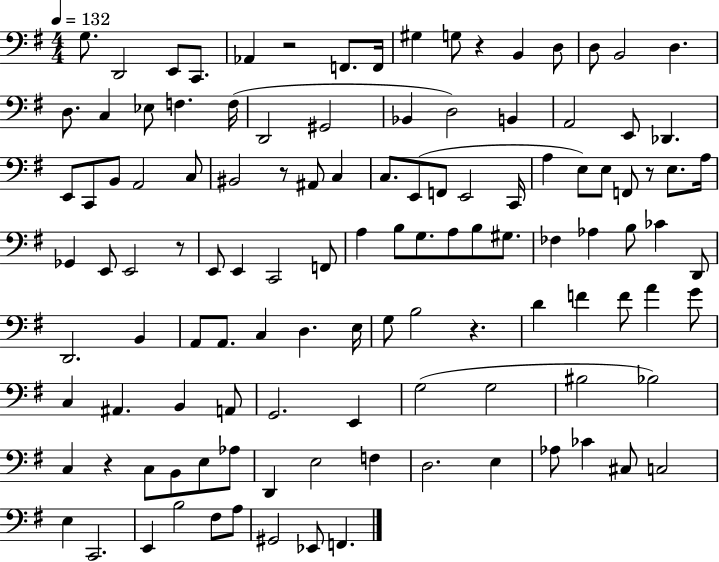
X:1
T:
M:4/4
L:1/8
Q:1/4=132
K:G clef=bass
G,3/2 D,,4 E,, C,,3/2 | _A,,2 z4 =F,,3/2 =F,,/2 | ^G,2 =G, z2 B,,2 D, | D, B,,4 D,3 |
D,3/2 C,2 _E, =F,3 (=F,/2 | D,,4 ^G,,4 | _B,,2 D,4) =B,,2 | A,,4 E,, _D,,3 |
E,, C,, B,, A,,4 C, | ^B,,4 z ^A,, C,2 | C,3/2 (E,, =F,, E,,4 C,,/2 | A,2 E,) E, =F,, z E,3/2 A,/2 |
_G,,2 E,, E,,4 z | E,, E,,2 C,,4 =F,, | A,2 B, G,3/2 A, B, ^G,3/2 | _F,2 _A,2 B, _C2 D,, |
D,,6 B,,2 | A,, A,,3/2 C,2 D,3 E,/2 | G, B,4 z3 | D2 =F2 =F A2 G |
C,2 ^A,,3 B,,2 =A,, | G,,6 E,,2 | (G,4 G,4 | ^B,4 _B,4) |
C,2 z2 C, B,, E, _A, | D,,2 E,4 =F,2 | D,6 E,2 | _A, _C2 ^C, =C,4 |
E,2 C,,6 | E,,2 B,4 F, A, | ^G,,4 _E,, =F,,3 |]